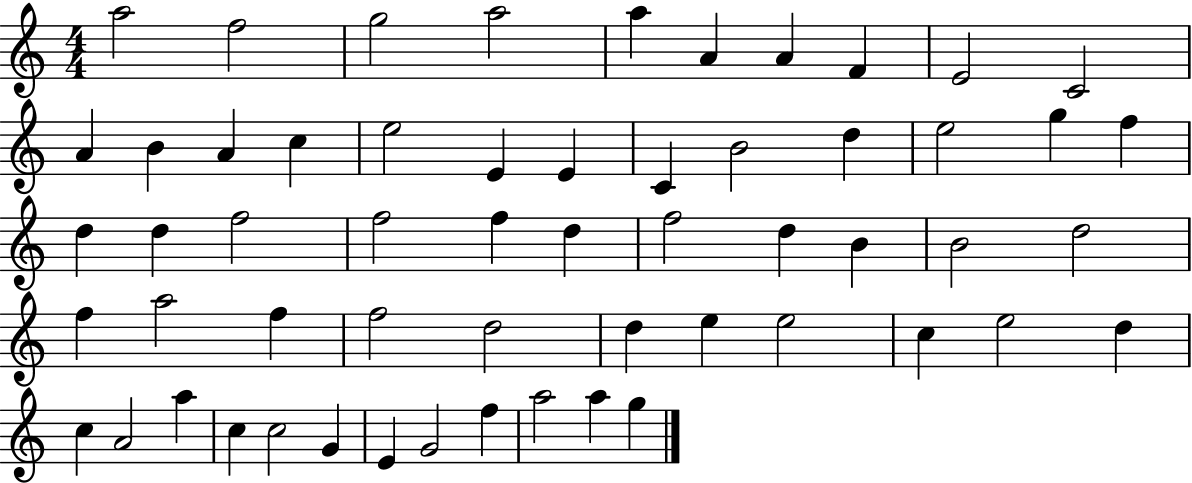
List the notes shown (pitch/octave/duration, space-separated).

A5/h F5/h G5/h A5/h A5/q A4/q A4/q F4/q E4/h C4/h A4/q B4/q A4/q C5/q E5/h E4/q E4/q C4/q B4/h D5/q E5/h G5/q F5/q D5/q D5/q F5/h F5/h F5/q D5/q F5/h D5/q B4/q B4/h D5/h F5/q A5/h F5/q F5/h D5/h D5/q E5/q E5/h C5/q E5/h D5/q C5/q A4/h A5/q C5/q C5/h G4/q E4/q G4/h F5/q A5/h A5/q G5/q